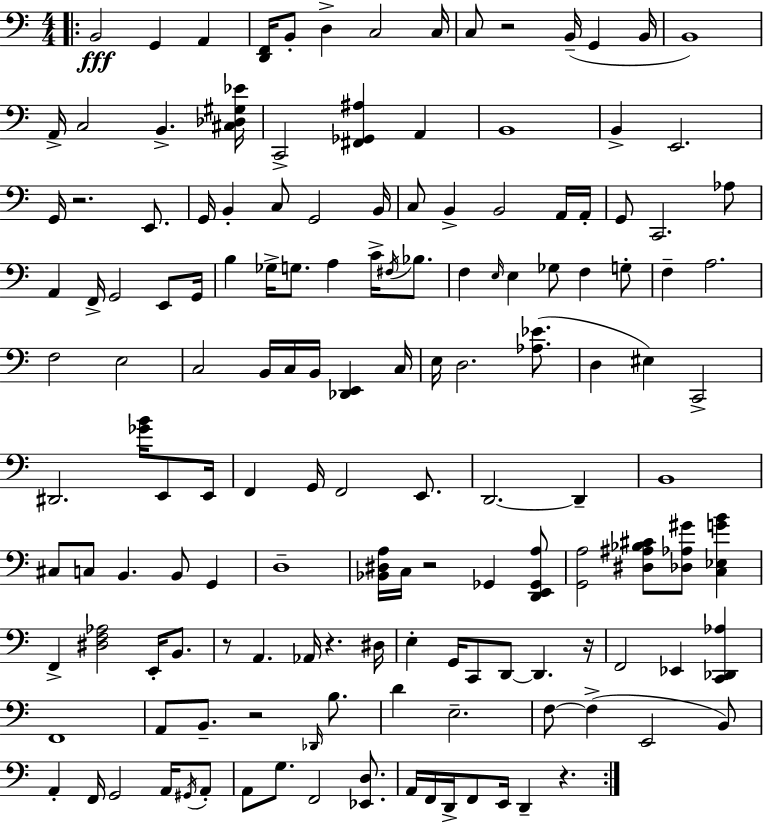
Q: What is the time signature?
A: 4/4